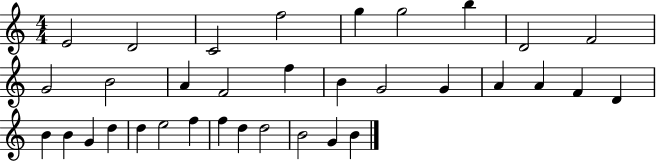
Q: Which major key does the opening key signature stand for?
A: C major